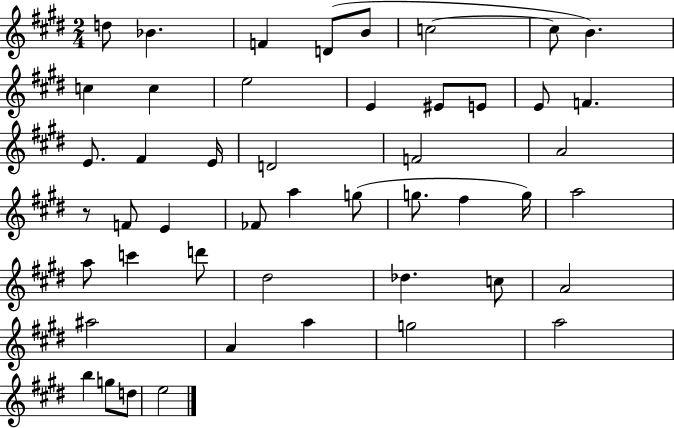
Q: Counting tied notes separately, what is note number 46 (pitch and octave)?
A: D5